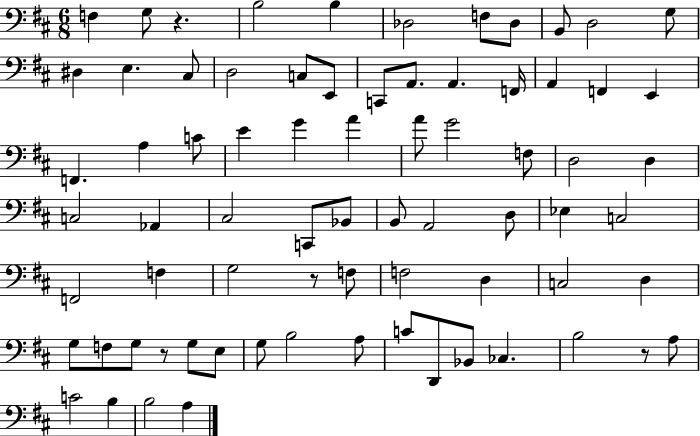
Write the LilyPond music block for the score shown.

{
  \clef bass
  \numericTimeSignature
  \time 6/8
  \key d \major
  f4 g8 r4. | b2 b4 | des2 f8 des8 | b,8 d2 g8 | \break dis4 e4. cis8 | d2 c8 e,8 | c,8 a,8. a,4. f,16 | a,4 f,4 e,4 | \break f,4. a4 c'8 | e'4 g'4 a'4 | a'8 g'2 f8 | d2 d4 | \break c2 aes,4 | cis2 c,8 bes,8 | b,8 a,2 d8 | ees4 c2 | \break f,2 f4 | g2 r8 f8 | f2 d4 | c2 d4 | \break g8 f8 g8 r8 g8 e8 | g8 b2 a8 | c'8 d,8 bes,8 ces4. | b2 r8 a8 | \break c'2 b4 | b2 a4 | \bar "|."
}